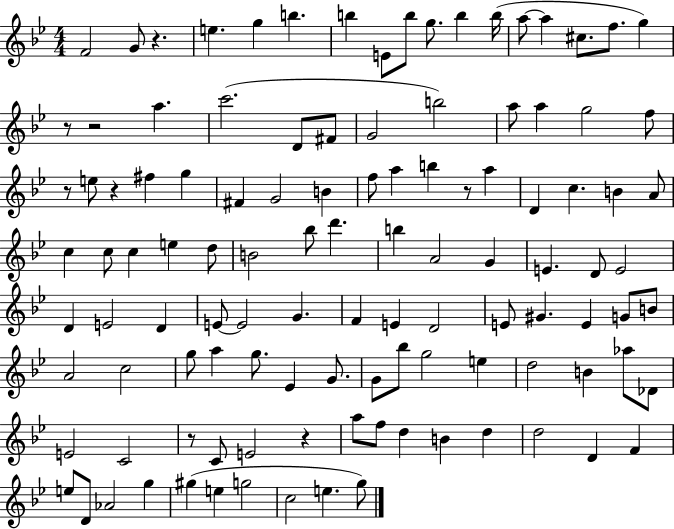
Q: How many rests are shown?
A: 8